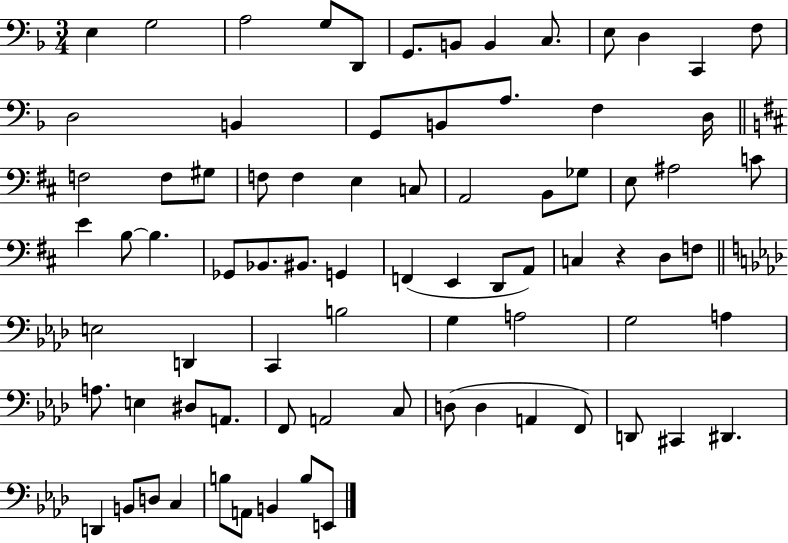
{
  \clef bass
  \numericTimeSignature
  \time 3/4
  \key f \major
  e4 g2 | a2 g8 d,8 | g,8. b,8 b,4 c8. | e8 d4 c,4 f8 | \break d2 b,4 | g,8 b,8 a8. f4 d16 | \bar "||" \break \key b \minor f2 f8 gis8 | f8 f4 e4 c8 | a,2 b,8 ges8 | e8 ais2 c'8 | \break e'4 b8~ b4. | ges,8 bes,8. bis,8. g,4 | f,4( e,4 d,8 a,8) | c4 r4 d8 f8 | \break \bar "||" \break \key aes \major e2 d,4 | c,4 b2 | g4 a2 | g2 a4 | \break a8. e4 dis8 a,8. | f,8 a,2 c8 | d8( d4 a,4 f,8) | d,8 cis,4 dis,4. | \break d,4 b,8 d8 c4 | b8 a,8 b,4 b8 e,8 | \bar "|."
}